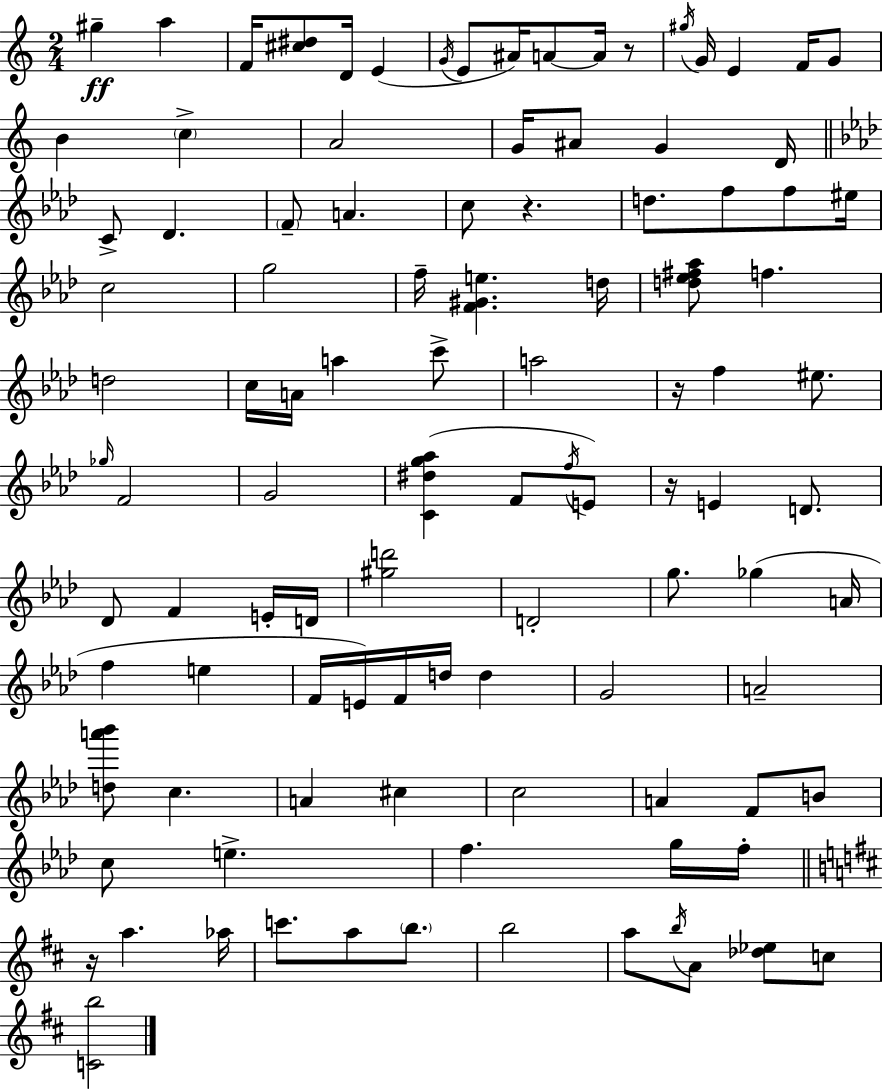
{
  \clef treble
  \numericTimeSignature
  \time 2/4
  \key c \major
  gis''4--\ff a''4 | f'16 <cis'' dis''>8 d'16 e'4( | \acciaccatura { g'16 } e'8 ais'16) a'8~ a'16 r8 | \acciaccatura { gis''16 } g'16 e'4 f'16 g'8 | \break b'4 \parenthesize c''4-> | a'2 | g'16 ais'8 g'4 d'16 | \bar "||" \break \key aes \major c'8-> des'4. | \parenthesize f'8-- a'4. | c''8 r4. | d''8. f''8 f''8 eis''16 | \break c''2 | g''2 | f''16-- <f' gis' e''>4. d''16 | <d'' ees'' fis'' aes''>8 f''4. | \break d''2 | c''16 a'16 a''4 c'''8-> | a''2 | r16 f''4 eis''8. | \break \grace { ges''16 } f'2 | g'2 | <c' dis'' g'' aes''>4( f'8 \acciaccatura { f''16 } e'8) | r16 e'4 d'8. | \break des'8 f'4 e'16-. d'16 | <gis'' d'''>2 | d'2-. | g''8. ges''4( a'16 | \break f''4 e''4 | f'16 e'16) f'16 d''16 d''4 | g'2 | a'2-- | \break <d'' a''' bes'''>8 c''4. | a'4 cis''4 | c''2 | a'4 f'8 b'8 | \break c''8 e''4.-> | f''4. g''16 f''16-. | \bar "||" \break \key d \major r16 a''4. aes''16 | c'''8. a''8 \parenthesize b''8. | b''2 | a''8 \acciaccatura { b''16 } a'8 <des'' ees''>8 c''8 | \break <c' b''>2 | \bar "|."
}